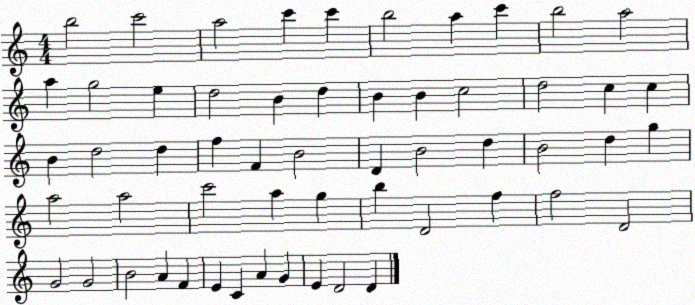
X:1
T:
M:4/4
L:1/8
K:C
b4 c'4 | a4 c'2 c'2 | b4 a2 c'2 | b4 a4 |
a2 g4 e2 | d4 B2 d2 | B2 B2 c4 | d4 c2 c2 |
B2 d4 d2 | f2 F2 B4 | D2 B4 d2 | B4 d2 g2 |
a4 a4 | c'4 a2 g2 | b2 D4 f2 | f4 D4 |
G4 G4 | B4 A2 F2 | E2 C2 A2 G2 | E2 D4 D2 |]